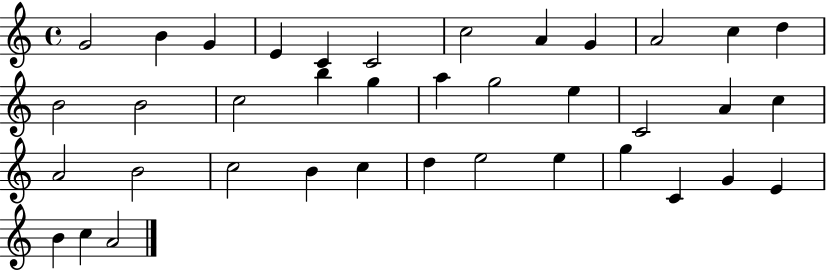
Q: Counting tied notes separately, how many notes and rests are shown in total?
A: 38